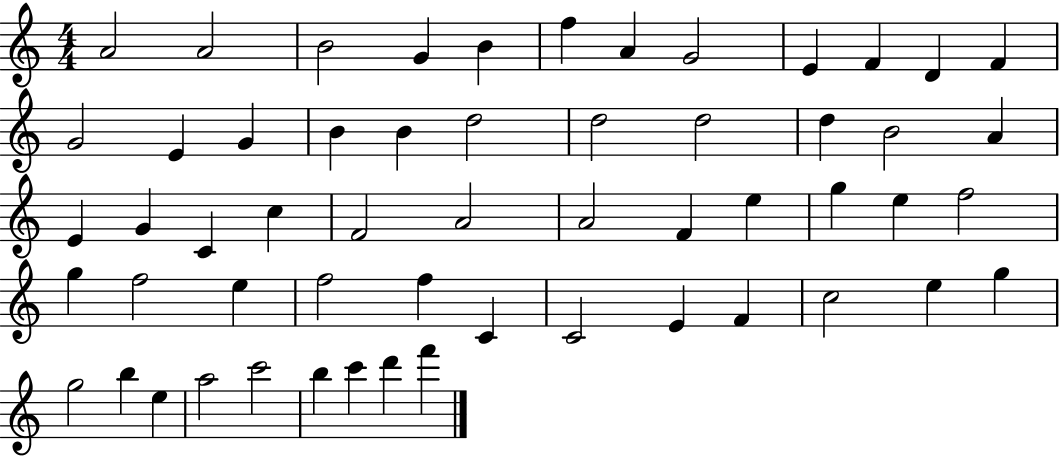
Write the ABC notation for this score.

X:1
T:
M:4/4
L:1/8
K:C
A4 A4 | B4 G2 B2 | f2 A2 G4 | E2 F2 D2 F2 |
G4 E2 G2 | B2 B2 d4 | d4 d4 | d2 B4 A2 |
E2 G2 C2 c2 | F4 A4 | A4 F2 e2 | g2 e2 f4 |
g2 f4 e2 | f4 f2 C2 | C4 E2 F2 | c4 e2 g2 |
g4 b2 e2 | a4 c'4 | b2 c'2 d'2 f'2 |]